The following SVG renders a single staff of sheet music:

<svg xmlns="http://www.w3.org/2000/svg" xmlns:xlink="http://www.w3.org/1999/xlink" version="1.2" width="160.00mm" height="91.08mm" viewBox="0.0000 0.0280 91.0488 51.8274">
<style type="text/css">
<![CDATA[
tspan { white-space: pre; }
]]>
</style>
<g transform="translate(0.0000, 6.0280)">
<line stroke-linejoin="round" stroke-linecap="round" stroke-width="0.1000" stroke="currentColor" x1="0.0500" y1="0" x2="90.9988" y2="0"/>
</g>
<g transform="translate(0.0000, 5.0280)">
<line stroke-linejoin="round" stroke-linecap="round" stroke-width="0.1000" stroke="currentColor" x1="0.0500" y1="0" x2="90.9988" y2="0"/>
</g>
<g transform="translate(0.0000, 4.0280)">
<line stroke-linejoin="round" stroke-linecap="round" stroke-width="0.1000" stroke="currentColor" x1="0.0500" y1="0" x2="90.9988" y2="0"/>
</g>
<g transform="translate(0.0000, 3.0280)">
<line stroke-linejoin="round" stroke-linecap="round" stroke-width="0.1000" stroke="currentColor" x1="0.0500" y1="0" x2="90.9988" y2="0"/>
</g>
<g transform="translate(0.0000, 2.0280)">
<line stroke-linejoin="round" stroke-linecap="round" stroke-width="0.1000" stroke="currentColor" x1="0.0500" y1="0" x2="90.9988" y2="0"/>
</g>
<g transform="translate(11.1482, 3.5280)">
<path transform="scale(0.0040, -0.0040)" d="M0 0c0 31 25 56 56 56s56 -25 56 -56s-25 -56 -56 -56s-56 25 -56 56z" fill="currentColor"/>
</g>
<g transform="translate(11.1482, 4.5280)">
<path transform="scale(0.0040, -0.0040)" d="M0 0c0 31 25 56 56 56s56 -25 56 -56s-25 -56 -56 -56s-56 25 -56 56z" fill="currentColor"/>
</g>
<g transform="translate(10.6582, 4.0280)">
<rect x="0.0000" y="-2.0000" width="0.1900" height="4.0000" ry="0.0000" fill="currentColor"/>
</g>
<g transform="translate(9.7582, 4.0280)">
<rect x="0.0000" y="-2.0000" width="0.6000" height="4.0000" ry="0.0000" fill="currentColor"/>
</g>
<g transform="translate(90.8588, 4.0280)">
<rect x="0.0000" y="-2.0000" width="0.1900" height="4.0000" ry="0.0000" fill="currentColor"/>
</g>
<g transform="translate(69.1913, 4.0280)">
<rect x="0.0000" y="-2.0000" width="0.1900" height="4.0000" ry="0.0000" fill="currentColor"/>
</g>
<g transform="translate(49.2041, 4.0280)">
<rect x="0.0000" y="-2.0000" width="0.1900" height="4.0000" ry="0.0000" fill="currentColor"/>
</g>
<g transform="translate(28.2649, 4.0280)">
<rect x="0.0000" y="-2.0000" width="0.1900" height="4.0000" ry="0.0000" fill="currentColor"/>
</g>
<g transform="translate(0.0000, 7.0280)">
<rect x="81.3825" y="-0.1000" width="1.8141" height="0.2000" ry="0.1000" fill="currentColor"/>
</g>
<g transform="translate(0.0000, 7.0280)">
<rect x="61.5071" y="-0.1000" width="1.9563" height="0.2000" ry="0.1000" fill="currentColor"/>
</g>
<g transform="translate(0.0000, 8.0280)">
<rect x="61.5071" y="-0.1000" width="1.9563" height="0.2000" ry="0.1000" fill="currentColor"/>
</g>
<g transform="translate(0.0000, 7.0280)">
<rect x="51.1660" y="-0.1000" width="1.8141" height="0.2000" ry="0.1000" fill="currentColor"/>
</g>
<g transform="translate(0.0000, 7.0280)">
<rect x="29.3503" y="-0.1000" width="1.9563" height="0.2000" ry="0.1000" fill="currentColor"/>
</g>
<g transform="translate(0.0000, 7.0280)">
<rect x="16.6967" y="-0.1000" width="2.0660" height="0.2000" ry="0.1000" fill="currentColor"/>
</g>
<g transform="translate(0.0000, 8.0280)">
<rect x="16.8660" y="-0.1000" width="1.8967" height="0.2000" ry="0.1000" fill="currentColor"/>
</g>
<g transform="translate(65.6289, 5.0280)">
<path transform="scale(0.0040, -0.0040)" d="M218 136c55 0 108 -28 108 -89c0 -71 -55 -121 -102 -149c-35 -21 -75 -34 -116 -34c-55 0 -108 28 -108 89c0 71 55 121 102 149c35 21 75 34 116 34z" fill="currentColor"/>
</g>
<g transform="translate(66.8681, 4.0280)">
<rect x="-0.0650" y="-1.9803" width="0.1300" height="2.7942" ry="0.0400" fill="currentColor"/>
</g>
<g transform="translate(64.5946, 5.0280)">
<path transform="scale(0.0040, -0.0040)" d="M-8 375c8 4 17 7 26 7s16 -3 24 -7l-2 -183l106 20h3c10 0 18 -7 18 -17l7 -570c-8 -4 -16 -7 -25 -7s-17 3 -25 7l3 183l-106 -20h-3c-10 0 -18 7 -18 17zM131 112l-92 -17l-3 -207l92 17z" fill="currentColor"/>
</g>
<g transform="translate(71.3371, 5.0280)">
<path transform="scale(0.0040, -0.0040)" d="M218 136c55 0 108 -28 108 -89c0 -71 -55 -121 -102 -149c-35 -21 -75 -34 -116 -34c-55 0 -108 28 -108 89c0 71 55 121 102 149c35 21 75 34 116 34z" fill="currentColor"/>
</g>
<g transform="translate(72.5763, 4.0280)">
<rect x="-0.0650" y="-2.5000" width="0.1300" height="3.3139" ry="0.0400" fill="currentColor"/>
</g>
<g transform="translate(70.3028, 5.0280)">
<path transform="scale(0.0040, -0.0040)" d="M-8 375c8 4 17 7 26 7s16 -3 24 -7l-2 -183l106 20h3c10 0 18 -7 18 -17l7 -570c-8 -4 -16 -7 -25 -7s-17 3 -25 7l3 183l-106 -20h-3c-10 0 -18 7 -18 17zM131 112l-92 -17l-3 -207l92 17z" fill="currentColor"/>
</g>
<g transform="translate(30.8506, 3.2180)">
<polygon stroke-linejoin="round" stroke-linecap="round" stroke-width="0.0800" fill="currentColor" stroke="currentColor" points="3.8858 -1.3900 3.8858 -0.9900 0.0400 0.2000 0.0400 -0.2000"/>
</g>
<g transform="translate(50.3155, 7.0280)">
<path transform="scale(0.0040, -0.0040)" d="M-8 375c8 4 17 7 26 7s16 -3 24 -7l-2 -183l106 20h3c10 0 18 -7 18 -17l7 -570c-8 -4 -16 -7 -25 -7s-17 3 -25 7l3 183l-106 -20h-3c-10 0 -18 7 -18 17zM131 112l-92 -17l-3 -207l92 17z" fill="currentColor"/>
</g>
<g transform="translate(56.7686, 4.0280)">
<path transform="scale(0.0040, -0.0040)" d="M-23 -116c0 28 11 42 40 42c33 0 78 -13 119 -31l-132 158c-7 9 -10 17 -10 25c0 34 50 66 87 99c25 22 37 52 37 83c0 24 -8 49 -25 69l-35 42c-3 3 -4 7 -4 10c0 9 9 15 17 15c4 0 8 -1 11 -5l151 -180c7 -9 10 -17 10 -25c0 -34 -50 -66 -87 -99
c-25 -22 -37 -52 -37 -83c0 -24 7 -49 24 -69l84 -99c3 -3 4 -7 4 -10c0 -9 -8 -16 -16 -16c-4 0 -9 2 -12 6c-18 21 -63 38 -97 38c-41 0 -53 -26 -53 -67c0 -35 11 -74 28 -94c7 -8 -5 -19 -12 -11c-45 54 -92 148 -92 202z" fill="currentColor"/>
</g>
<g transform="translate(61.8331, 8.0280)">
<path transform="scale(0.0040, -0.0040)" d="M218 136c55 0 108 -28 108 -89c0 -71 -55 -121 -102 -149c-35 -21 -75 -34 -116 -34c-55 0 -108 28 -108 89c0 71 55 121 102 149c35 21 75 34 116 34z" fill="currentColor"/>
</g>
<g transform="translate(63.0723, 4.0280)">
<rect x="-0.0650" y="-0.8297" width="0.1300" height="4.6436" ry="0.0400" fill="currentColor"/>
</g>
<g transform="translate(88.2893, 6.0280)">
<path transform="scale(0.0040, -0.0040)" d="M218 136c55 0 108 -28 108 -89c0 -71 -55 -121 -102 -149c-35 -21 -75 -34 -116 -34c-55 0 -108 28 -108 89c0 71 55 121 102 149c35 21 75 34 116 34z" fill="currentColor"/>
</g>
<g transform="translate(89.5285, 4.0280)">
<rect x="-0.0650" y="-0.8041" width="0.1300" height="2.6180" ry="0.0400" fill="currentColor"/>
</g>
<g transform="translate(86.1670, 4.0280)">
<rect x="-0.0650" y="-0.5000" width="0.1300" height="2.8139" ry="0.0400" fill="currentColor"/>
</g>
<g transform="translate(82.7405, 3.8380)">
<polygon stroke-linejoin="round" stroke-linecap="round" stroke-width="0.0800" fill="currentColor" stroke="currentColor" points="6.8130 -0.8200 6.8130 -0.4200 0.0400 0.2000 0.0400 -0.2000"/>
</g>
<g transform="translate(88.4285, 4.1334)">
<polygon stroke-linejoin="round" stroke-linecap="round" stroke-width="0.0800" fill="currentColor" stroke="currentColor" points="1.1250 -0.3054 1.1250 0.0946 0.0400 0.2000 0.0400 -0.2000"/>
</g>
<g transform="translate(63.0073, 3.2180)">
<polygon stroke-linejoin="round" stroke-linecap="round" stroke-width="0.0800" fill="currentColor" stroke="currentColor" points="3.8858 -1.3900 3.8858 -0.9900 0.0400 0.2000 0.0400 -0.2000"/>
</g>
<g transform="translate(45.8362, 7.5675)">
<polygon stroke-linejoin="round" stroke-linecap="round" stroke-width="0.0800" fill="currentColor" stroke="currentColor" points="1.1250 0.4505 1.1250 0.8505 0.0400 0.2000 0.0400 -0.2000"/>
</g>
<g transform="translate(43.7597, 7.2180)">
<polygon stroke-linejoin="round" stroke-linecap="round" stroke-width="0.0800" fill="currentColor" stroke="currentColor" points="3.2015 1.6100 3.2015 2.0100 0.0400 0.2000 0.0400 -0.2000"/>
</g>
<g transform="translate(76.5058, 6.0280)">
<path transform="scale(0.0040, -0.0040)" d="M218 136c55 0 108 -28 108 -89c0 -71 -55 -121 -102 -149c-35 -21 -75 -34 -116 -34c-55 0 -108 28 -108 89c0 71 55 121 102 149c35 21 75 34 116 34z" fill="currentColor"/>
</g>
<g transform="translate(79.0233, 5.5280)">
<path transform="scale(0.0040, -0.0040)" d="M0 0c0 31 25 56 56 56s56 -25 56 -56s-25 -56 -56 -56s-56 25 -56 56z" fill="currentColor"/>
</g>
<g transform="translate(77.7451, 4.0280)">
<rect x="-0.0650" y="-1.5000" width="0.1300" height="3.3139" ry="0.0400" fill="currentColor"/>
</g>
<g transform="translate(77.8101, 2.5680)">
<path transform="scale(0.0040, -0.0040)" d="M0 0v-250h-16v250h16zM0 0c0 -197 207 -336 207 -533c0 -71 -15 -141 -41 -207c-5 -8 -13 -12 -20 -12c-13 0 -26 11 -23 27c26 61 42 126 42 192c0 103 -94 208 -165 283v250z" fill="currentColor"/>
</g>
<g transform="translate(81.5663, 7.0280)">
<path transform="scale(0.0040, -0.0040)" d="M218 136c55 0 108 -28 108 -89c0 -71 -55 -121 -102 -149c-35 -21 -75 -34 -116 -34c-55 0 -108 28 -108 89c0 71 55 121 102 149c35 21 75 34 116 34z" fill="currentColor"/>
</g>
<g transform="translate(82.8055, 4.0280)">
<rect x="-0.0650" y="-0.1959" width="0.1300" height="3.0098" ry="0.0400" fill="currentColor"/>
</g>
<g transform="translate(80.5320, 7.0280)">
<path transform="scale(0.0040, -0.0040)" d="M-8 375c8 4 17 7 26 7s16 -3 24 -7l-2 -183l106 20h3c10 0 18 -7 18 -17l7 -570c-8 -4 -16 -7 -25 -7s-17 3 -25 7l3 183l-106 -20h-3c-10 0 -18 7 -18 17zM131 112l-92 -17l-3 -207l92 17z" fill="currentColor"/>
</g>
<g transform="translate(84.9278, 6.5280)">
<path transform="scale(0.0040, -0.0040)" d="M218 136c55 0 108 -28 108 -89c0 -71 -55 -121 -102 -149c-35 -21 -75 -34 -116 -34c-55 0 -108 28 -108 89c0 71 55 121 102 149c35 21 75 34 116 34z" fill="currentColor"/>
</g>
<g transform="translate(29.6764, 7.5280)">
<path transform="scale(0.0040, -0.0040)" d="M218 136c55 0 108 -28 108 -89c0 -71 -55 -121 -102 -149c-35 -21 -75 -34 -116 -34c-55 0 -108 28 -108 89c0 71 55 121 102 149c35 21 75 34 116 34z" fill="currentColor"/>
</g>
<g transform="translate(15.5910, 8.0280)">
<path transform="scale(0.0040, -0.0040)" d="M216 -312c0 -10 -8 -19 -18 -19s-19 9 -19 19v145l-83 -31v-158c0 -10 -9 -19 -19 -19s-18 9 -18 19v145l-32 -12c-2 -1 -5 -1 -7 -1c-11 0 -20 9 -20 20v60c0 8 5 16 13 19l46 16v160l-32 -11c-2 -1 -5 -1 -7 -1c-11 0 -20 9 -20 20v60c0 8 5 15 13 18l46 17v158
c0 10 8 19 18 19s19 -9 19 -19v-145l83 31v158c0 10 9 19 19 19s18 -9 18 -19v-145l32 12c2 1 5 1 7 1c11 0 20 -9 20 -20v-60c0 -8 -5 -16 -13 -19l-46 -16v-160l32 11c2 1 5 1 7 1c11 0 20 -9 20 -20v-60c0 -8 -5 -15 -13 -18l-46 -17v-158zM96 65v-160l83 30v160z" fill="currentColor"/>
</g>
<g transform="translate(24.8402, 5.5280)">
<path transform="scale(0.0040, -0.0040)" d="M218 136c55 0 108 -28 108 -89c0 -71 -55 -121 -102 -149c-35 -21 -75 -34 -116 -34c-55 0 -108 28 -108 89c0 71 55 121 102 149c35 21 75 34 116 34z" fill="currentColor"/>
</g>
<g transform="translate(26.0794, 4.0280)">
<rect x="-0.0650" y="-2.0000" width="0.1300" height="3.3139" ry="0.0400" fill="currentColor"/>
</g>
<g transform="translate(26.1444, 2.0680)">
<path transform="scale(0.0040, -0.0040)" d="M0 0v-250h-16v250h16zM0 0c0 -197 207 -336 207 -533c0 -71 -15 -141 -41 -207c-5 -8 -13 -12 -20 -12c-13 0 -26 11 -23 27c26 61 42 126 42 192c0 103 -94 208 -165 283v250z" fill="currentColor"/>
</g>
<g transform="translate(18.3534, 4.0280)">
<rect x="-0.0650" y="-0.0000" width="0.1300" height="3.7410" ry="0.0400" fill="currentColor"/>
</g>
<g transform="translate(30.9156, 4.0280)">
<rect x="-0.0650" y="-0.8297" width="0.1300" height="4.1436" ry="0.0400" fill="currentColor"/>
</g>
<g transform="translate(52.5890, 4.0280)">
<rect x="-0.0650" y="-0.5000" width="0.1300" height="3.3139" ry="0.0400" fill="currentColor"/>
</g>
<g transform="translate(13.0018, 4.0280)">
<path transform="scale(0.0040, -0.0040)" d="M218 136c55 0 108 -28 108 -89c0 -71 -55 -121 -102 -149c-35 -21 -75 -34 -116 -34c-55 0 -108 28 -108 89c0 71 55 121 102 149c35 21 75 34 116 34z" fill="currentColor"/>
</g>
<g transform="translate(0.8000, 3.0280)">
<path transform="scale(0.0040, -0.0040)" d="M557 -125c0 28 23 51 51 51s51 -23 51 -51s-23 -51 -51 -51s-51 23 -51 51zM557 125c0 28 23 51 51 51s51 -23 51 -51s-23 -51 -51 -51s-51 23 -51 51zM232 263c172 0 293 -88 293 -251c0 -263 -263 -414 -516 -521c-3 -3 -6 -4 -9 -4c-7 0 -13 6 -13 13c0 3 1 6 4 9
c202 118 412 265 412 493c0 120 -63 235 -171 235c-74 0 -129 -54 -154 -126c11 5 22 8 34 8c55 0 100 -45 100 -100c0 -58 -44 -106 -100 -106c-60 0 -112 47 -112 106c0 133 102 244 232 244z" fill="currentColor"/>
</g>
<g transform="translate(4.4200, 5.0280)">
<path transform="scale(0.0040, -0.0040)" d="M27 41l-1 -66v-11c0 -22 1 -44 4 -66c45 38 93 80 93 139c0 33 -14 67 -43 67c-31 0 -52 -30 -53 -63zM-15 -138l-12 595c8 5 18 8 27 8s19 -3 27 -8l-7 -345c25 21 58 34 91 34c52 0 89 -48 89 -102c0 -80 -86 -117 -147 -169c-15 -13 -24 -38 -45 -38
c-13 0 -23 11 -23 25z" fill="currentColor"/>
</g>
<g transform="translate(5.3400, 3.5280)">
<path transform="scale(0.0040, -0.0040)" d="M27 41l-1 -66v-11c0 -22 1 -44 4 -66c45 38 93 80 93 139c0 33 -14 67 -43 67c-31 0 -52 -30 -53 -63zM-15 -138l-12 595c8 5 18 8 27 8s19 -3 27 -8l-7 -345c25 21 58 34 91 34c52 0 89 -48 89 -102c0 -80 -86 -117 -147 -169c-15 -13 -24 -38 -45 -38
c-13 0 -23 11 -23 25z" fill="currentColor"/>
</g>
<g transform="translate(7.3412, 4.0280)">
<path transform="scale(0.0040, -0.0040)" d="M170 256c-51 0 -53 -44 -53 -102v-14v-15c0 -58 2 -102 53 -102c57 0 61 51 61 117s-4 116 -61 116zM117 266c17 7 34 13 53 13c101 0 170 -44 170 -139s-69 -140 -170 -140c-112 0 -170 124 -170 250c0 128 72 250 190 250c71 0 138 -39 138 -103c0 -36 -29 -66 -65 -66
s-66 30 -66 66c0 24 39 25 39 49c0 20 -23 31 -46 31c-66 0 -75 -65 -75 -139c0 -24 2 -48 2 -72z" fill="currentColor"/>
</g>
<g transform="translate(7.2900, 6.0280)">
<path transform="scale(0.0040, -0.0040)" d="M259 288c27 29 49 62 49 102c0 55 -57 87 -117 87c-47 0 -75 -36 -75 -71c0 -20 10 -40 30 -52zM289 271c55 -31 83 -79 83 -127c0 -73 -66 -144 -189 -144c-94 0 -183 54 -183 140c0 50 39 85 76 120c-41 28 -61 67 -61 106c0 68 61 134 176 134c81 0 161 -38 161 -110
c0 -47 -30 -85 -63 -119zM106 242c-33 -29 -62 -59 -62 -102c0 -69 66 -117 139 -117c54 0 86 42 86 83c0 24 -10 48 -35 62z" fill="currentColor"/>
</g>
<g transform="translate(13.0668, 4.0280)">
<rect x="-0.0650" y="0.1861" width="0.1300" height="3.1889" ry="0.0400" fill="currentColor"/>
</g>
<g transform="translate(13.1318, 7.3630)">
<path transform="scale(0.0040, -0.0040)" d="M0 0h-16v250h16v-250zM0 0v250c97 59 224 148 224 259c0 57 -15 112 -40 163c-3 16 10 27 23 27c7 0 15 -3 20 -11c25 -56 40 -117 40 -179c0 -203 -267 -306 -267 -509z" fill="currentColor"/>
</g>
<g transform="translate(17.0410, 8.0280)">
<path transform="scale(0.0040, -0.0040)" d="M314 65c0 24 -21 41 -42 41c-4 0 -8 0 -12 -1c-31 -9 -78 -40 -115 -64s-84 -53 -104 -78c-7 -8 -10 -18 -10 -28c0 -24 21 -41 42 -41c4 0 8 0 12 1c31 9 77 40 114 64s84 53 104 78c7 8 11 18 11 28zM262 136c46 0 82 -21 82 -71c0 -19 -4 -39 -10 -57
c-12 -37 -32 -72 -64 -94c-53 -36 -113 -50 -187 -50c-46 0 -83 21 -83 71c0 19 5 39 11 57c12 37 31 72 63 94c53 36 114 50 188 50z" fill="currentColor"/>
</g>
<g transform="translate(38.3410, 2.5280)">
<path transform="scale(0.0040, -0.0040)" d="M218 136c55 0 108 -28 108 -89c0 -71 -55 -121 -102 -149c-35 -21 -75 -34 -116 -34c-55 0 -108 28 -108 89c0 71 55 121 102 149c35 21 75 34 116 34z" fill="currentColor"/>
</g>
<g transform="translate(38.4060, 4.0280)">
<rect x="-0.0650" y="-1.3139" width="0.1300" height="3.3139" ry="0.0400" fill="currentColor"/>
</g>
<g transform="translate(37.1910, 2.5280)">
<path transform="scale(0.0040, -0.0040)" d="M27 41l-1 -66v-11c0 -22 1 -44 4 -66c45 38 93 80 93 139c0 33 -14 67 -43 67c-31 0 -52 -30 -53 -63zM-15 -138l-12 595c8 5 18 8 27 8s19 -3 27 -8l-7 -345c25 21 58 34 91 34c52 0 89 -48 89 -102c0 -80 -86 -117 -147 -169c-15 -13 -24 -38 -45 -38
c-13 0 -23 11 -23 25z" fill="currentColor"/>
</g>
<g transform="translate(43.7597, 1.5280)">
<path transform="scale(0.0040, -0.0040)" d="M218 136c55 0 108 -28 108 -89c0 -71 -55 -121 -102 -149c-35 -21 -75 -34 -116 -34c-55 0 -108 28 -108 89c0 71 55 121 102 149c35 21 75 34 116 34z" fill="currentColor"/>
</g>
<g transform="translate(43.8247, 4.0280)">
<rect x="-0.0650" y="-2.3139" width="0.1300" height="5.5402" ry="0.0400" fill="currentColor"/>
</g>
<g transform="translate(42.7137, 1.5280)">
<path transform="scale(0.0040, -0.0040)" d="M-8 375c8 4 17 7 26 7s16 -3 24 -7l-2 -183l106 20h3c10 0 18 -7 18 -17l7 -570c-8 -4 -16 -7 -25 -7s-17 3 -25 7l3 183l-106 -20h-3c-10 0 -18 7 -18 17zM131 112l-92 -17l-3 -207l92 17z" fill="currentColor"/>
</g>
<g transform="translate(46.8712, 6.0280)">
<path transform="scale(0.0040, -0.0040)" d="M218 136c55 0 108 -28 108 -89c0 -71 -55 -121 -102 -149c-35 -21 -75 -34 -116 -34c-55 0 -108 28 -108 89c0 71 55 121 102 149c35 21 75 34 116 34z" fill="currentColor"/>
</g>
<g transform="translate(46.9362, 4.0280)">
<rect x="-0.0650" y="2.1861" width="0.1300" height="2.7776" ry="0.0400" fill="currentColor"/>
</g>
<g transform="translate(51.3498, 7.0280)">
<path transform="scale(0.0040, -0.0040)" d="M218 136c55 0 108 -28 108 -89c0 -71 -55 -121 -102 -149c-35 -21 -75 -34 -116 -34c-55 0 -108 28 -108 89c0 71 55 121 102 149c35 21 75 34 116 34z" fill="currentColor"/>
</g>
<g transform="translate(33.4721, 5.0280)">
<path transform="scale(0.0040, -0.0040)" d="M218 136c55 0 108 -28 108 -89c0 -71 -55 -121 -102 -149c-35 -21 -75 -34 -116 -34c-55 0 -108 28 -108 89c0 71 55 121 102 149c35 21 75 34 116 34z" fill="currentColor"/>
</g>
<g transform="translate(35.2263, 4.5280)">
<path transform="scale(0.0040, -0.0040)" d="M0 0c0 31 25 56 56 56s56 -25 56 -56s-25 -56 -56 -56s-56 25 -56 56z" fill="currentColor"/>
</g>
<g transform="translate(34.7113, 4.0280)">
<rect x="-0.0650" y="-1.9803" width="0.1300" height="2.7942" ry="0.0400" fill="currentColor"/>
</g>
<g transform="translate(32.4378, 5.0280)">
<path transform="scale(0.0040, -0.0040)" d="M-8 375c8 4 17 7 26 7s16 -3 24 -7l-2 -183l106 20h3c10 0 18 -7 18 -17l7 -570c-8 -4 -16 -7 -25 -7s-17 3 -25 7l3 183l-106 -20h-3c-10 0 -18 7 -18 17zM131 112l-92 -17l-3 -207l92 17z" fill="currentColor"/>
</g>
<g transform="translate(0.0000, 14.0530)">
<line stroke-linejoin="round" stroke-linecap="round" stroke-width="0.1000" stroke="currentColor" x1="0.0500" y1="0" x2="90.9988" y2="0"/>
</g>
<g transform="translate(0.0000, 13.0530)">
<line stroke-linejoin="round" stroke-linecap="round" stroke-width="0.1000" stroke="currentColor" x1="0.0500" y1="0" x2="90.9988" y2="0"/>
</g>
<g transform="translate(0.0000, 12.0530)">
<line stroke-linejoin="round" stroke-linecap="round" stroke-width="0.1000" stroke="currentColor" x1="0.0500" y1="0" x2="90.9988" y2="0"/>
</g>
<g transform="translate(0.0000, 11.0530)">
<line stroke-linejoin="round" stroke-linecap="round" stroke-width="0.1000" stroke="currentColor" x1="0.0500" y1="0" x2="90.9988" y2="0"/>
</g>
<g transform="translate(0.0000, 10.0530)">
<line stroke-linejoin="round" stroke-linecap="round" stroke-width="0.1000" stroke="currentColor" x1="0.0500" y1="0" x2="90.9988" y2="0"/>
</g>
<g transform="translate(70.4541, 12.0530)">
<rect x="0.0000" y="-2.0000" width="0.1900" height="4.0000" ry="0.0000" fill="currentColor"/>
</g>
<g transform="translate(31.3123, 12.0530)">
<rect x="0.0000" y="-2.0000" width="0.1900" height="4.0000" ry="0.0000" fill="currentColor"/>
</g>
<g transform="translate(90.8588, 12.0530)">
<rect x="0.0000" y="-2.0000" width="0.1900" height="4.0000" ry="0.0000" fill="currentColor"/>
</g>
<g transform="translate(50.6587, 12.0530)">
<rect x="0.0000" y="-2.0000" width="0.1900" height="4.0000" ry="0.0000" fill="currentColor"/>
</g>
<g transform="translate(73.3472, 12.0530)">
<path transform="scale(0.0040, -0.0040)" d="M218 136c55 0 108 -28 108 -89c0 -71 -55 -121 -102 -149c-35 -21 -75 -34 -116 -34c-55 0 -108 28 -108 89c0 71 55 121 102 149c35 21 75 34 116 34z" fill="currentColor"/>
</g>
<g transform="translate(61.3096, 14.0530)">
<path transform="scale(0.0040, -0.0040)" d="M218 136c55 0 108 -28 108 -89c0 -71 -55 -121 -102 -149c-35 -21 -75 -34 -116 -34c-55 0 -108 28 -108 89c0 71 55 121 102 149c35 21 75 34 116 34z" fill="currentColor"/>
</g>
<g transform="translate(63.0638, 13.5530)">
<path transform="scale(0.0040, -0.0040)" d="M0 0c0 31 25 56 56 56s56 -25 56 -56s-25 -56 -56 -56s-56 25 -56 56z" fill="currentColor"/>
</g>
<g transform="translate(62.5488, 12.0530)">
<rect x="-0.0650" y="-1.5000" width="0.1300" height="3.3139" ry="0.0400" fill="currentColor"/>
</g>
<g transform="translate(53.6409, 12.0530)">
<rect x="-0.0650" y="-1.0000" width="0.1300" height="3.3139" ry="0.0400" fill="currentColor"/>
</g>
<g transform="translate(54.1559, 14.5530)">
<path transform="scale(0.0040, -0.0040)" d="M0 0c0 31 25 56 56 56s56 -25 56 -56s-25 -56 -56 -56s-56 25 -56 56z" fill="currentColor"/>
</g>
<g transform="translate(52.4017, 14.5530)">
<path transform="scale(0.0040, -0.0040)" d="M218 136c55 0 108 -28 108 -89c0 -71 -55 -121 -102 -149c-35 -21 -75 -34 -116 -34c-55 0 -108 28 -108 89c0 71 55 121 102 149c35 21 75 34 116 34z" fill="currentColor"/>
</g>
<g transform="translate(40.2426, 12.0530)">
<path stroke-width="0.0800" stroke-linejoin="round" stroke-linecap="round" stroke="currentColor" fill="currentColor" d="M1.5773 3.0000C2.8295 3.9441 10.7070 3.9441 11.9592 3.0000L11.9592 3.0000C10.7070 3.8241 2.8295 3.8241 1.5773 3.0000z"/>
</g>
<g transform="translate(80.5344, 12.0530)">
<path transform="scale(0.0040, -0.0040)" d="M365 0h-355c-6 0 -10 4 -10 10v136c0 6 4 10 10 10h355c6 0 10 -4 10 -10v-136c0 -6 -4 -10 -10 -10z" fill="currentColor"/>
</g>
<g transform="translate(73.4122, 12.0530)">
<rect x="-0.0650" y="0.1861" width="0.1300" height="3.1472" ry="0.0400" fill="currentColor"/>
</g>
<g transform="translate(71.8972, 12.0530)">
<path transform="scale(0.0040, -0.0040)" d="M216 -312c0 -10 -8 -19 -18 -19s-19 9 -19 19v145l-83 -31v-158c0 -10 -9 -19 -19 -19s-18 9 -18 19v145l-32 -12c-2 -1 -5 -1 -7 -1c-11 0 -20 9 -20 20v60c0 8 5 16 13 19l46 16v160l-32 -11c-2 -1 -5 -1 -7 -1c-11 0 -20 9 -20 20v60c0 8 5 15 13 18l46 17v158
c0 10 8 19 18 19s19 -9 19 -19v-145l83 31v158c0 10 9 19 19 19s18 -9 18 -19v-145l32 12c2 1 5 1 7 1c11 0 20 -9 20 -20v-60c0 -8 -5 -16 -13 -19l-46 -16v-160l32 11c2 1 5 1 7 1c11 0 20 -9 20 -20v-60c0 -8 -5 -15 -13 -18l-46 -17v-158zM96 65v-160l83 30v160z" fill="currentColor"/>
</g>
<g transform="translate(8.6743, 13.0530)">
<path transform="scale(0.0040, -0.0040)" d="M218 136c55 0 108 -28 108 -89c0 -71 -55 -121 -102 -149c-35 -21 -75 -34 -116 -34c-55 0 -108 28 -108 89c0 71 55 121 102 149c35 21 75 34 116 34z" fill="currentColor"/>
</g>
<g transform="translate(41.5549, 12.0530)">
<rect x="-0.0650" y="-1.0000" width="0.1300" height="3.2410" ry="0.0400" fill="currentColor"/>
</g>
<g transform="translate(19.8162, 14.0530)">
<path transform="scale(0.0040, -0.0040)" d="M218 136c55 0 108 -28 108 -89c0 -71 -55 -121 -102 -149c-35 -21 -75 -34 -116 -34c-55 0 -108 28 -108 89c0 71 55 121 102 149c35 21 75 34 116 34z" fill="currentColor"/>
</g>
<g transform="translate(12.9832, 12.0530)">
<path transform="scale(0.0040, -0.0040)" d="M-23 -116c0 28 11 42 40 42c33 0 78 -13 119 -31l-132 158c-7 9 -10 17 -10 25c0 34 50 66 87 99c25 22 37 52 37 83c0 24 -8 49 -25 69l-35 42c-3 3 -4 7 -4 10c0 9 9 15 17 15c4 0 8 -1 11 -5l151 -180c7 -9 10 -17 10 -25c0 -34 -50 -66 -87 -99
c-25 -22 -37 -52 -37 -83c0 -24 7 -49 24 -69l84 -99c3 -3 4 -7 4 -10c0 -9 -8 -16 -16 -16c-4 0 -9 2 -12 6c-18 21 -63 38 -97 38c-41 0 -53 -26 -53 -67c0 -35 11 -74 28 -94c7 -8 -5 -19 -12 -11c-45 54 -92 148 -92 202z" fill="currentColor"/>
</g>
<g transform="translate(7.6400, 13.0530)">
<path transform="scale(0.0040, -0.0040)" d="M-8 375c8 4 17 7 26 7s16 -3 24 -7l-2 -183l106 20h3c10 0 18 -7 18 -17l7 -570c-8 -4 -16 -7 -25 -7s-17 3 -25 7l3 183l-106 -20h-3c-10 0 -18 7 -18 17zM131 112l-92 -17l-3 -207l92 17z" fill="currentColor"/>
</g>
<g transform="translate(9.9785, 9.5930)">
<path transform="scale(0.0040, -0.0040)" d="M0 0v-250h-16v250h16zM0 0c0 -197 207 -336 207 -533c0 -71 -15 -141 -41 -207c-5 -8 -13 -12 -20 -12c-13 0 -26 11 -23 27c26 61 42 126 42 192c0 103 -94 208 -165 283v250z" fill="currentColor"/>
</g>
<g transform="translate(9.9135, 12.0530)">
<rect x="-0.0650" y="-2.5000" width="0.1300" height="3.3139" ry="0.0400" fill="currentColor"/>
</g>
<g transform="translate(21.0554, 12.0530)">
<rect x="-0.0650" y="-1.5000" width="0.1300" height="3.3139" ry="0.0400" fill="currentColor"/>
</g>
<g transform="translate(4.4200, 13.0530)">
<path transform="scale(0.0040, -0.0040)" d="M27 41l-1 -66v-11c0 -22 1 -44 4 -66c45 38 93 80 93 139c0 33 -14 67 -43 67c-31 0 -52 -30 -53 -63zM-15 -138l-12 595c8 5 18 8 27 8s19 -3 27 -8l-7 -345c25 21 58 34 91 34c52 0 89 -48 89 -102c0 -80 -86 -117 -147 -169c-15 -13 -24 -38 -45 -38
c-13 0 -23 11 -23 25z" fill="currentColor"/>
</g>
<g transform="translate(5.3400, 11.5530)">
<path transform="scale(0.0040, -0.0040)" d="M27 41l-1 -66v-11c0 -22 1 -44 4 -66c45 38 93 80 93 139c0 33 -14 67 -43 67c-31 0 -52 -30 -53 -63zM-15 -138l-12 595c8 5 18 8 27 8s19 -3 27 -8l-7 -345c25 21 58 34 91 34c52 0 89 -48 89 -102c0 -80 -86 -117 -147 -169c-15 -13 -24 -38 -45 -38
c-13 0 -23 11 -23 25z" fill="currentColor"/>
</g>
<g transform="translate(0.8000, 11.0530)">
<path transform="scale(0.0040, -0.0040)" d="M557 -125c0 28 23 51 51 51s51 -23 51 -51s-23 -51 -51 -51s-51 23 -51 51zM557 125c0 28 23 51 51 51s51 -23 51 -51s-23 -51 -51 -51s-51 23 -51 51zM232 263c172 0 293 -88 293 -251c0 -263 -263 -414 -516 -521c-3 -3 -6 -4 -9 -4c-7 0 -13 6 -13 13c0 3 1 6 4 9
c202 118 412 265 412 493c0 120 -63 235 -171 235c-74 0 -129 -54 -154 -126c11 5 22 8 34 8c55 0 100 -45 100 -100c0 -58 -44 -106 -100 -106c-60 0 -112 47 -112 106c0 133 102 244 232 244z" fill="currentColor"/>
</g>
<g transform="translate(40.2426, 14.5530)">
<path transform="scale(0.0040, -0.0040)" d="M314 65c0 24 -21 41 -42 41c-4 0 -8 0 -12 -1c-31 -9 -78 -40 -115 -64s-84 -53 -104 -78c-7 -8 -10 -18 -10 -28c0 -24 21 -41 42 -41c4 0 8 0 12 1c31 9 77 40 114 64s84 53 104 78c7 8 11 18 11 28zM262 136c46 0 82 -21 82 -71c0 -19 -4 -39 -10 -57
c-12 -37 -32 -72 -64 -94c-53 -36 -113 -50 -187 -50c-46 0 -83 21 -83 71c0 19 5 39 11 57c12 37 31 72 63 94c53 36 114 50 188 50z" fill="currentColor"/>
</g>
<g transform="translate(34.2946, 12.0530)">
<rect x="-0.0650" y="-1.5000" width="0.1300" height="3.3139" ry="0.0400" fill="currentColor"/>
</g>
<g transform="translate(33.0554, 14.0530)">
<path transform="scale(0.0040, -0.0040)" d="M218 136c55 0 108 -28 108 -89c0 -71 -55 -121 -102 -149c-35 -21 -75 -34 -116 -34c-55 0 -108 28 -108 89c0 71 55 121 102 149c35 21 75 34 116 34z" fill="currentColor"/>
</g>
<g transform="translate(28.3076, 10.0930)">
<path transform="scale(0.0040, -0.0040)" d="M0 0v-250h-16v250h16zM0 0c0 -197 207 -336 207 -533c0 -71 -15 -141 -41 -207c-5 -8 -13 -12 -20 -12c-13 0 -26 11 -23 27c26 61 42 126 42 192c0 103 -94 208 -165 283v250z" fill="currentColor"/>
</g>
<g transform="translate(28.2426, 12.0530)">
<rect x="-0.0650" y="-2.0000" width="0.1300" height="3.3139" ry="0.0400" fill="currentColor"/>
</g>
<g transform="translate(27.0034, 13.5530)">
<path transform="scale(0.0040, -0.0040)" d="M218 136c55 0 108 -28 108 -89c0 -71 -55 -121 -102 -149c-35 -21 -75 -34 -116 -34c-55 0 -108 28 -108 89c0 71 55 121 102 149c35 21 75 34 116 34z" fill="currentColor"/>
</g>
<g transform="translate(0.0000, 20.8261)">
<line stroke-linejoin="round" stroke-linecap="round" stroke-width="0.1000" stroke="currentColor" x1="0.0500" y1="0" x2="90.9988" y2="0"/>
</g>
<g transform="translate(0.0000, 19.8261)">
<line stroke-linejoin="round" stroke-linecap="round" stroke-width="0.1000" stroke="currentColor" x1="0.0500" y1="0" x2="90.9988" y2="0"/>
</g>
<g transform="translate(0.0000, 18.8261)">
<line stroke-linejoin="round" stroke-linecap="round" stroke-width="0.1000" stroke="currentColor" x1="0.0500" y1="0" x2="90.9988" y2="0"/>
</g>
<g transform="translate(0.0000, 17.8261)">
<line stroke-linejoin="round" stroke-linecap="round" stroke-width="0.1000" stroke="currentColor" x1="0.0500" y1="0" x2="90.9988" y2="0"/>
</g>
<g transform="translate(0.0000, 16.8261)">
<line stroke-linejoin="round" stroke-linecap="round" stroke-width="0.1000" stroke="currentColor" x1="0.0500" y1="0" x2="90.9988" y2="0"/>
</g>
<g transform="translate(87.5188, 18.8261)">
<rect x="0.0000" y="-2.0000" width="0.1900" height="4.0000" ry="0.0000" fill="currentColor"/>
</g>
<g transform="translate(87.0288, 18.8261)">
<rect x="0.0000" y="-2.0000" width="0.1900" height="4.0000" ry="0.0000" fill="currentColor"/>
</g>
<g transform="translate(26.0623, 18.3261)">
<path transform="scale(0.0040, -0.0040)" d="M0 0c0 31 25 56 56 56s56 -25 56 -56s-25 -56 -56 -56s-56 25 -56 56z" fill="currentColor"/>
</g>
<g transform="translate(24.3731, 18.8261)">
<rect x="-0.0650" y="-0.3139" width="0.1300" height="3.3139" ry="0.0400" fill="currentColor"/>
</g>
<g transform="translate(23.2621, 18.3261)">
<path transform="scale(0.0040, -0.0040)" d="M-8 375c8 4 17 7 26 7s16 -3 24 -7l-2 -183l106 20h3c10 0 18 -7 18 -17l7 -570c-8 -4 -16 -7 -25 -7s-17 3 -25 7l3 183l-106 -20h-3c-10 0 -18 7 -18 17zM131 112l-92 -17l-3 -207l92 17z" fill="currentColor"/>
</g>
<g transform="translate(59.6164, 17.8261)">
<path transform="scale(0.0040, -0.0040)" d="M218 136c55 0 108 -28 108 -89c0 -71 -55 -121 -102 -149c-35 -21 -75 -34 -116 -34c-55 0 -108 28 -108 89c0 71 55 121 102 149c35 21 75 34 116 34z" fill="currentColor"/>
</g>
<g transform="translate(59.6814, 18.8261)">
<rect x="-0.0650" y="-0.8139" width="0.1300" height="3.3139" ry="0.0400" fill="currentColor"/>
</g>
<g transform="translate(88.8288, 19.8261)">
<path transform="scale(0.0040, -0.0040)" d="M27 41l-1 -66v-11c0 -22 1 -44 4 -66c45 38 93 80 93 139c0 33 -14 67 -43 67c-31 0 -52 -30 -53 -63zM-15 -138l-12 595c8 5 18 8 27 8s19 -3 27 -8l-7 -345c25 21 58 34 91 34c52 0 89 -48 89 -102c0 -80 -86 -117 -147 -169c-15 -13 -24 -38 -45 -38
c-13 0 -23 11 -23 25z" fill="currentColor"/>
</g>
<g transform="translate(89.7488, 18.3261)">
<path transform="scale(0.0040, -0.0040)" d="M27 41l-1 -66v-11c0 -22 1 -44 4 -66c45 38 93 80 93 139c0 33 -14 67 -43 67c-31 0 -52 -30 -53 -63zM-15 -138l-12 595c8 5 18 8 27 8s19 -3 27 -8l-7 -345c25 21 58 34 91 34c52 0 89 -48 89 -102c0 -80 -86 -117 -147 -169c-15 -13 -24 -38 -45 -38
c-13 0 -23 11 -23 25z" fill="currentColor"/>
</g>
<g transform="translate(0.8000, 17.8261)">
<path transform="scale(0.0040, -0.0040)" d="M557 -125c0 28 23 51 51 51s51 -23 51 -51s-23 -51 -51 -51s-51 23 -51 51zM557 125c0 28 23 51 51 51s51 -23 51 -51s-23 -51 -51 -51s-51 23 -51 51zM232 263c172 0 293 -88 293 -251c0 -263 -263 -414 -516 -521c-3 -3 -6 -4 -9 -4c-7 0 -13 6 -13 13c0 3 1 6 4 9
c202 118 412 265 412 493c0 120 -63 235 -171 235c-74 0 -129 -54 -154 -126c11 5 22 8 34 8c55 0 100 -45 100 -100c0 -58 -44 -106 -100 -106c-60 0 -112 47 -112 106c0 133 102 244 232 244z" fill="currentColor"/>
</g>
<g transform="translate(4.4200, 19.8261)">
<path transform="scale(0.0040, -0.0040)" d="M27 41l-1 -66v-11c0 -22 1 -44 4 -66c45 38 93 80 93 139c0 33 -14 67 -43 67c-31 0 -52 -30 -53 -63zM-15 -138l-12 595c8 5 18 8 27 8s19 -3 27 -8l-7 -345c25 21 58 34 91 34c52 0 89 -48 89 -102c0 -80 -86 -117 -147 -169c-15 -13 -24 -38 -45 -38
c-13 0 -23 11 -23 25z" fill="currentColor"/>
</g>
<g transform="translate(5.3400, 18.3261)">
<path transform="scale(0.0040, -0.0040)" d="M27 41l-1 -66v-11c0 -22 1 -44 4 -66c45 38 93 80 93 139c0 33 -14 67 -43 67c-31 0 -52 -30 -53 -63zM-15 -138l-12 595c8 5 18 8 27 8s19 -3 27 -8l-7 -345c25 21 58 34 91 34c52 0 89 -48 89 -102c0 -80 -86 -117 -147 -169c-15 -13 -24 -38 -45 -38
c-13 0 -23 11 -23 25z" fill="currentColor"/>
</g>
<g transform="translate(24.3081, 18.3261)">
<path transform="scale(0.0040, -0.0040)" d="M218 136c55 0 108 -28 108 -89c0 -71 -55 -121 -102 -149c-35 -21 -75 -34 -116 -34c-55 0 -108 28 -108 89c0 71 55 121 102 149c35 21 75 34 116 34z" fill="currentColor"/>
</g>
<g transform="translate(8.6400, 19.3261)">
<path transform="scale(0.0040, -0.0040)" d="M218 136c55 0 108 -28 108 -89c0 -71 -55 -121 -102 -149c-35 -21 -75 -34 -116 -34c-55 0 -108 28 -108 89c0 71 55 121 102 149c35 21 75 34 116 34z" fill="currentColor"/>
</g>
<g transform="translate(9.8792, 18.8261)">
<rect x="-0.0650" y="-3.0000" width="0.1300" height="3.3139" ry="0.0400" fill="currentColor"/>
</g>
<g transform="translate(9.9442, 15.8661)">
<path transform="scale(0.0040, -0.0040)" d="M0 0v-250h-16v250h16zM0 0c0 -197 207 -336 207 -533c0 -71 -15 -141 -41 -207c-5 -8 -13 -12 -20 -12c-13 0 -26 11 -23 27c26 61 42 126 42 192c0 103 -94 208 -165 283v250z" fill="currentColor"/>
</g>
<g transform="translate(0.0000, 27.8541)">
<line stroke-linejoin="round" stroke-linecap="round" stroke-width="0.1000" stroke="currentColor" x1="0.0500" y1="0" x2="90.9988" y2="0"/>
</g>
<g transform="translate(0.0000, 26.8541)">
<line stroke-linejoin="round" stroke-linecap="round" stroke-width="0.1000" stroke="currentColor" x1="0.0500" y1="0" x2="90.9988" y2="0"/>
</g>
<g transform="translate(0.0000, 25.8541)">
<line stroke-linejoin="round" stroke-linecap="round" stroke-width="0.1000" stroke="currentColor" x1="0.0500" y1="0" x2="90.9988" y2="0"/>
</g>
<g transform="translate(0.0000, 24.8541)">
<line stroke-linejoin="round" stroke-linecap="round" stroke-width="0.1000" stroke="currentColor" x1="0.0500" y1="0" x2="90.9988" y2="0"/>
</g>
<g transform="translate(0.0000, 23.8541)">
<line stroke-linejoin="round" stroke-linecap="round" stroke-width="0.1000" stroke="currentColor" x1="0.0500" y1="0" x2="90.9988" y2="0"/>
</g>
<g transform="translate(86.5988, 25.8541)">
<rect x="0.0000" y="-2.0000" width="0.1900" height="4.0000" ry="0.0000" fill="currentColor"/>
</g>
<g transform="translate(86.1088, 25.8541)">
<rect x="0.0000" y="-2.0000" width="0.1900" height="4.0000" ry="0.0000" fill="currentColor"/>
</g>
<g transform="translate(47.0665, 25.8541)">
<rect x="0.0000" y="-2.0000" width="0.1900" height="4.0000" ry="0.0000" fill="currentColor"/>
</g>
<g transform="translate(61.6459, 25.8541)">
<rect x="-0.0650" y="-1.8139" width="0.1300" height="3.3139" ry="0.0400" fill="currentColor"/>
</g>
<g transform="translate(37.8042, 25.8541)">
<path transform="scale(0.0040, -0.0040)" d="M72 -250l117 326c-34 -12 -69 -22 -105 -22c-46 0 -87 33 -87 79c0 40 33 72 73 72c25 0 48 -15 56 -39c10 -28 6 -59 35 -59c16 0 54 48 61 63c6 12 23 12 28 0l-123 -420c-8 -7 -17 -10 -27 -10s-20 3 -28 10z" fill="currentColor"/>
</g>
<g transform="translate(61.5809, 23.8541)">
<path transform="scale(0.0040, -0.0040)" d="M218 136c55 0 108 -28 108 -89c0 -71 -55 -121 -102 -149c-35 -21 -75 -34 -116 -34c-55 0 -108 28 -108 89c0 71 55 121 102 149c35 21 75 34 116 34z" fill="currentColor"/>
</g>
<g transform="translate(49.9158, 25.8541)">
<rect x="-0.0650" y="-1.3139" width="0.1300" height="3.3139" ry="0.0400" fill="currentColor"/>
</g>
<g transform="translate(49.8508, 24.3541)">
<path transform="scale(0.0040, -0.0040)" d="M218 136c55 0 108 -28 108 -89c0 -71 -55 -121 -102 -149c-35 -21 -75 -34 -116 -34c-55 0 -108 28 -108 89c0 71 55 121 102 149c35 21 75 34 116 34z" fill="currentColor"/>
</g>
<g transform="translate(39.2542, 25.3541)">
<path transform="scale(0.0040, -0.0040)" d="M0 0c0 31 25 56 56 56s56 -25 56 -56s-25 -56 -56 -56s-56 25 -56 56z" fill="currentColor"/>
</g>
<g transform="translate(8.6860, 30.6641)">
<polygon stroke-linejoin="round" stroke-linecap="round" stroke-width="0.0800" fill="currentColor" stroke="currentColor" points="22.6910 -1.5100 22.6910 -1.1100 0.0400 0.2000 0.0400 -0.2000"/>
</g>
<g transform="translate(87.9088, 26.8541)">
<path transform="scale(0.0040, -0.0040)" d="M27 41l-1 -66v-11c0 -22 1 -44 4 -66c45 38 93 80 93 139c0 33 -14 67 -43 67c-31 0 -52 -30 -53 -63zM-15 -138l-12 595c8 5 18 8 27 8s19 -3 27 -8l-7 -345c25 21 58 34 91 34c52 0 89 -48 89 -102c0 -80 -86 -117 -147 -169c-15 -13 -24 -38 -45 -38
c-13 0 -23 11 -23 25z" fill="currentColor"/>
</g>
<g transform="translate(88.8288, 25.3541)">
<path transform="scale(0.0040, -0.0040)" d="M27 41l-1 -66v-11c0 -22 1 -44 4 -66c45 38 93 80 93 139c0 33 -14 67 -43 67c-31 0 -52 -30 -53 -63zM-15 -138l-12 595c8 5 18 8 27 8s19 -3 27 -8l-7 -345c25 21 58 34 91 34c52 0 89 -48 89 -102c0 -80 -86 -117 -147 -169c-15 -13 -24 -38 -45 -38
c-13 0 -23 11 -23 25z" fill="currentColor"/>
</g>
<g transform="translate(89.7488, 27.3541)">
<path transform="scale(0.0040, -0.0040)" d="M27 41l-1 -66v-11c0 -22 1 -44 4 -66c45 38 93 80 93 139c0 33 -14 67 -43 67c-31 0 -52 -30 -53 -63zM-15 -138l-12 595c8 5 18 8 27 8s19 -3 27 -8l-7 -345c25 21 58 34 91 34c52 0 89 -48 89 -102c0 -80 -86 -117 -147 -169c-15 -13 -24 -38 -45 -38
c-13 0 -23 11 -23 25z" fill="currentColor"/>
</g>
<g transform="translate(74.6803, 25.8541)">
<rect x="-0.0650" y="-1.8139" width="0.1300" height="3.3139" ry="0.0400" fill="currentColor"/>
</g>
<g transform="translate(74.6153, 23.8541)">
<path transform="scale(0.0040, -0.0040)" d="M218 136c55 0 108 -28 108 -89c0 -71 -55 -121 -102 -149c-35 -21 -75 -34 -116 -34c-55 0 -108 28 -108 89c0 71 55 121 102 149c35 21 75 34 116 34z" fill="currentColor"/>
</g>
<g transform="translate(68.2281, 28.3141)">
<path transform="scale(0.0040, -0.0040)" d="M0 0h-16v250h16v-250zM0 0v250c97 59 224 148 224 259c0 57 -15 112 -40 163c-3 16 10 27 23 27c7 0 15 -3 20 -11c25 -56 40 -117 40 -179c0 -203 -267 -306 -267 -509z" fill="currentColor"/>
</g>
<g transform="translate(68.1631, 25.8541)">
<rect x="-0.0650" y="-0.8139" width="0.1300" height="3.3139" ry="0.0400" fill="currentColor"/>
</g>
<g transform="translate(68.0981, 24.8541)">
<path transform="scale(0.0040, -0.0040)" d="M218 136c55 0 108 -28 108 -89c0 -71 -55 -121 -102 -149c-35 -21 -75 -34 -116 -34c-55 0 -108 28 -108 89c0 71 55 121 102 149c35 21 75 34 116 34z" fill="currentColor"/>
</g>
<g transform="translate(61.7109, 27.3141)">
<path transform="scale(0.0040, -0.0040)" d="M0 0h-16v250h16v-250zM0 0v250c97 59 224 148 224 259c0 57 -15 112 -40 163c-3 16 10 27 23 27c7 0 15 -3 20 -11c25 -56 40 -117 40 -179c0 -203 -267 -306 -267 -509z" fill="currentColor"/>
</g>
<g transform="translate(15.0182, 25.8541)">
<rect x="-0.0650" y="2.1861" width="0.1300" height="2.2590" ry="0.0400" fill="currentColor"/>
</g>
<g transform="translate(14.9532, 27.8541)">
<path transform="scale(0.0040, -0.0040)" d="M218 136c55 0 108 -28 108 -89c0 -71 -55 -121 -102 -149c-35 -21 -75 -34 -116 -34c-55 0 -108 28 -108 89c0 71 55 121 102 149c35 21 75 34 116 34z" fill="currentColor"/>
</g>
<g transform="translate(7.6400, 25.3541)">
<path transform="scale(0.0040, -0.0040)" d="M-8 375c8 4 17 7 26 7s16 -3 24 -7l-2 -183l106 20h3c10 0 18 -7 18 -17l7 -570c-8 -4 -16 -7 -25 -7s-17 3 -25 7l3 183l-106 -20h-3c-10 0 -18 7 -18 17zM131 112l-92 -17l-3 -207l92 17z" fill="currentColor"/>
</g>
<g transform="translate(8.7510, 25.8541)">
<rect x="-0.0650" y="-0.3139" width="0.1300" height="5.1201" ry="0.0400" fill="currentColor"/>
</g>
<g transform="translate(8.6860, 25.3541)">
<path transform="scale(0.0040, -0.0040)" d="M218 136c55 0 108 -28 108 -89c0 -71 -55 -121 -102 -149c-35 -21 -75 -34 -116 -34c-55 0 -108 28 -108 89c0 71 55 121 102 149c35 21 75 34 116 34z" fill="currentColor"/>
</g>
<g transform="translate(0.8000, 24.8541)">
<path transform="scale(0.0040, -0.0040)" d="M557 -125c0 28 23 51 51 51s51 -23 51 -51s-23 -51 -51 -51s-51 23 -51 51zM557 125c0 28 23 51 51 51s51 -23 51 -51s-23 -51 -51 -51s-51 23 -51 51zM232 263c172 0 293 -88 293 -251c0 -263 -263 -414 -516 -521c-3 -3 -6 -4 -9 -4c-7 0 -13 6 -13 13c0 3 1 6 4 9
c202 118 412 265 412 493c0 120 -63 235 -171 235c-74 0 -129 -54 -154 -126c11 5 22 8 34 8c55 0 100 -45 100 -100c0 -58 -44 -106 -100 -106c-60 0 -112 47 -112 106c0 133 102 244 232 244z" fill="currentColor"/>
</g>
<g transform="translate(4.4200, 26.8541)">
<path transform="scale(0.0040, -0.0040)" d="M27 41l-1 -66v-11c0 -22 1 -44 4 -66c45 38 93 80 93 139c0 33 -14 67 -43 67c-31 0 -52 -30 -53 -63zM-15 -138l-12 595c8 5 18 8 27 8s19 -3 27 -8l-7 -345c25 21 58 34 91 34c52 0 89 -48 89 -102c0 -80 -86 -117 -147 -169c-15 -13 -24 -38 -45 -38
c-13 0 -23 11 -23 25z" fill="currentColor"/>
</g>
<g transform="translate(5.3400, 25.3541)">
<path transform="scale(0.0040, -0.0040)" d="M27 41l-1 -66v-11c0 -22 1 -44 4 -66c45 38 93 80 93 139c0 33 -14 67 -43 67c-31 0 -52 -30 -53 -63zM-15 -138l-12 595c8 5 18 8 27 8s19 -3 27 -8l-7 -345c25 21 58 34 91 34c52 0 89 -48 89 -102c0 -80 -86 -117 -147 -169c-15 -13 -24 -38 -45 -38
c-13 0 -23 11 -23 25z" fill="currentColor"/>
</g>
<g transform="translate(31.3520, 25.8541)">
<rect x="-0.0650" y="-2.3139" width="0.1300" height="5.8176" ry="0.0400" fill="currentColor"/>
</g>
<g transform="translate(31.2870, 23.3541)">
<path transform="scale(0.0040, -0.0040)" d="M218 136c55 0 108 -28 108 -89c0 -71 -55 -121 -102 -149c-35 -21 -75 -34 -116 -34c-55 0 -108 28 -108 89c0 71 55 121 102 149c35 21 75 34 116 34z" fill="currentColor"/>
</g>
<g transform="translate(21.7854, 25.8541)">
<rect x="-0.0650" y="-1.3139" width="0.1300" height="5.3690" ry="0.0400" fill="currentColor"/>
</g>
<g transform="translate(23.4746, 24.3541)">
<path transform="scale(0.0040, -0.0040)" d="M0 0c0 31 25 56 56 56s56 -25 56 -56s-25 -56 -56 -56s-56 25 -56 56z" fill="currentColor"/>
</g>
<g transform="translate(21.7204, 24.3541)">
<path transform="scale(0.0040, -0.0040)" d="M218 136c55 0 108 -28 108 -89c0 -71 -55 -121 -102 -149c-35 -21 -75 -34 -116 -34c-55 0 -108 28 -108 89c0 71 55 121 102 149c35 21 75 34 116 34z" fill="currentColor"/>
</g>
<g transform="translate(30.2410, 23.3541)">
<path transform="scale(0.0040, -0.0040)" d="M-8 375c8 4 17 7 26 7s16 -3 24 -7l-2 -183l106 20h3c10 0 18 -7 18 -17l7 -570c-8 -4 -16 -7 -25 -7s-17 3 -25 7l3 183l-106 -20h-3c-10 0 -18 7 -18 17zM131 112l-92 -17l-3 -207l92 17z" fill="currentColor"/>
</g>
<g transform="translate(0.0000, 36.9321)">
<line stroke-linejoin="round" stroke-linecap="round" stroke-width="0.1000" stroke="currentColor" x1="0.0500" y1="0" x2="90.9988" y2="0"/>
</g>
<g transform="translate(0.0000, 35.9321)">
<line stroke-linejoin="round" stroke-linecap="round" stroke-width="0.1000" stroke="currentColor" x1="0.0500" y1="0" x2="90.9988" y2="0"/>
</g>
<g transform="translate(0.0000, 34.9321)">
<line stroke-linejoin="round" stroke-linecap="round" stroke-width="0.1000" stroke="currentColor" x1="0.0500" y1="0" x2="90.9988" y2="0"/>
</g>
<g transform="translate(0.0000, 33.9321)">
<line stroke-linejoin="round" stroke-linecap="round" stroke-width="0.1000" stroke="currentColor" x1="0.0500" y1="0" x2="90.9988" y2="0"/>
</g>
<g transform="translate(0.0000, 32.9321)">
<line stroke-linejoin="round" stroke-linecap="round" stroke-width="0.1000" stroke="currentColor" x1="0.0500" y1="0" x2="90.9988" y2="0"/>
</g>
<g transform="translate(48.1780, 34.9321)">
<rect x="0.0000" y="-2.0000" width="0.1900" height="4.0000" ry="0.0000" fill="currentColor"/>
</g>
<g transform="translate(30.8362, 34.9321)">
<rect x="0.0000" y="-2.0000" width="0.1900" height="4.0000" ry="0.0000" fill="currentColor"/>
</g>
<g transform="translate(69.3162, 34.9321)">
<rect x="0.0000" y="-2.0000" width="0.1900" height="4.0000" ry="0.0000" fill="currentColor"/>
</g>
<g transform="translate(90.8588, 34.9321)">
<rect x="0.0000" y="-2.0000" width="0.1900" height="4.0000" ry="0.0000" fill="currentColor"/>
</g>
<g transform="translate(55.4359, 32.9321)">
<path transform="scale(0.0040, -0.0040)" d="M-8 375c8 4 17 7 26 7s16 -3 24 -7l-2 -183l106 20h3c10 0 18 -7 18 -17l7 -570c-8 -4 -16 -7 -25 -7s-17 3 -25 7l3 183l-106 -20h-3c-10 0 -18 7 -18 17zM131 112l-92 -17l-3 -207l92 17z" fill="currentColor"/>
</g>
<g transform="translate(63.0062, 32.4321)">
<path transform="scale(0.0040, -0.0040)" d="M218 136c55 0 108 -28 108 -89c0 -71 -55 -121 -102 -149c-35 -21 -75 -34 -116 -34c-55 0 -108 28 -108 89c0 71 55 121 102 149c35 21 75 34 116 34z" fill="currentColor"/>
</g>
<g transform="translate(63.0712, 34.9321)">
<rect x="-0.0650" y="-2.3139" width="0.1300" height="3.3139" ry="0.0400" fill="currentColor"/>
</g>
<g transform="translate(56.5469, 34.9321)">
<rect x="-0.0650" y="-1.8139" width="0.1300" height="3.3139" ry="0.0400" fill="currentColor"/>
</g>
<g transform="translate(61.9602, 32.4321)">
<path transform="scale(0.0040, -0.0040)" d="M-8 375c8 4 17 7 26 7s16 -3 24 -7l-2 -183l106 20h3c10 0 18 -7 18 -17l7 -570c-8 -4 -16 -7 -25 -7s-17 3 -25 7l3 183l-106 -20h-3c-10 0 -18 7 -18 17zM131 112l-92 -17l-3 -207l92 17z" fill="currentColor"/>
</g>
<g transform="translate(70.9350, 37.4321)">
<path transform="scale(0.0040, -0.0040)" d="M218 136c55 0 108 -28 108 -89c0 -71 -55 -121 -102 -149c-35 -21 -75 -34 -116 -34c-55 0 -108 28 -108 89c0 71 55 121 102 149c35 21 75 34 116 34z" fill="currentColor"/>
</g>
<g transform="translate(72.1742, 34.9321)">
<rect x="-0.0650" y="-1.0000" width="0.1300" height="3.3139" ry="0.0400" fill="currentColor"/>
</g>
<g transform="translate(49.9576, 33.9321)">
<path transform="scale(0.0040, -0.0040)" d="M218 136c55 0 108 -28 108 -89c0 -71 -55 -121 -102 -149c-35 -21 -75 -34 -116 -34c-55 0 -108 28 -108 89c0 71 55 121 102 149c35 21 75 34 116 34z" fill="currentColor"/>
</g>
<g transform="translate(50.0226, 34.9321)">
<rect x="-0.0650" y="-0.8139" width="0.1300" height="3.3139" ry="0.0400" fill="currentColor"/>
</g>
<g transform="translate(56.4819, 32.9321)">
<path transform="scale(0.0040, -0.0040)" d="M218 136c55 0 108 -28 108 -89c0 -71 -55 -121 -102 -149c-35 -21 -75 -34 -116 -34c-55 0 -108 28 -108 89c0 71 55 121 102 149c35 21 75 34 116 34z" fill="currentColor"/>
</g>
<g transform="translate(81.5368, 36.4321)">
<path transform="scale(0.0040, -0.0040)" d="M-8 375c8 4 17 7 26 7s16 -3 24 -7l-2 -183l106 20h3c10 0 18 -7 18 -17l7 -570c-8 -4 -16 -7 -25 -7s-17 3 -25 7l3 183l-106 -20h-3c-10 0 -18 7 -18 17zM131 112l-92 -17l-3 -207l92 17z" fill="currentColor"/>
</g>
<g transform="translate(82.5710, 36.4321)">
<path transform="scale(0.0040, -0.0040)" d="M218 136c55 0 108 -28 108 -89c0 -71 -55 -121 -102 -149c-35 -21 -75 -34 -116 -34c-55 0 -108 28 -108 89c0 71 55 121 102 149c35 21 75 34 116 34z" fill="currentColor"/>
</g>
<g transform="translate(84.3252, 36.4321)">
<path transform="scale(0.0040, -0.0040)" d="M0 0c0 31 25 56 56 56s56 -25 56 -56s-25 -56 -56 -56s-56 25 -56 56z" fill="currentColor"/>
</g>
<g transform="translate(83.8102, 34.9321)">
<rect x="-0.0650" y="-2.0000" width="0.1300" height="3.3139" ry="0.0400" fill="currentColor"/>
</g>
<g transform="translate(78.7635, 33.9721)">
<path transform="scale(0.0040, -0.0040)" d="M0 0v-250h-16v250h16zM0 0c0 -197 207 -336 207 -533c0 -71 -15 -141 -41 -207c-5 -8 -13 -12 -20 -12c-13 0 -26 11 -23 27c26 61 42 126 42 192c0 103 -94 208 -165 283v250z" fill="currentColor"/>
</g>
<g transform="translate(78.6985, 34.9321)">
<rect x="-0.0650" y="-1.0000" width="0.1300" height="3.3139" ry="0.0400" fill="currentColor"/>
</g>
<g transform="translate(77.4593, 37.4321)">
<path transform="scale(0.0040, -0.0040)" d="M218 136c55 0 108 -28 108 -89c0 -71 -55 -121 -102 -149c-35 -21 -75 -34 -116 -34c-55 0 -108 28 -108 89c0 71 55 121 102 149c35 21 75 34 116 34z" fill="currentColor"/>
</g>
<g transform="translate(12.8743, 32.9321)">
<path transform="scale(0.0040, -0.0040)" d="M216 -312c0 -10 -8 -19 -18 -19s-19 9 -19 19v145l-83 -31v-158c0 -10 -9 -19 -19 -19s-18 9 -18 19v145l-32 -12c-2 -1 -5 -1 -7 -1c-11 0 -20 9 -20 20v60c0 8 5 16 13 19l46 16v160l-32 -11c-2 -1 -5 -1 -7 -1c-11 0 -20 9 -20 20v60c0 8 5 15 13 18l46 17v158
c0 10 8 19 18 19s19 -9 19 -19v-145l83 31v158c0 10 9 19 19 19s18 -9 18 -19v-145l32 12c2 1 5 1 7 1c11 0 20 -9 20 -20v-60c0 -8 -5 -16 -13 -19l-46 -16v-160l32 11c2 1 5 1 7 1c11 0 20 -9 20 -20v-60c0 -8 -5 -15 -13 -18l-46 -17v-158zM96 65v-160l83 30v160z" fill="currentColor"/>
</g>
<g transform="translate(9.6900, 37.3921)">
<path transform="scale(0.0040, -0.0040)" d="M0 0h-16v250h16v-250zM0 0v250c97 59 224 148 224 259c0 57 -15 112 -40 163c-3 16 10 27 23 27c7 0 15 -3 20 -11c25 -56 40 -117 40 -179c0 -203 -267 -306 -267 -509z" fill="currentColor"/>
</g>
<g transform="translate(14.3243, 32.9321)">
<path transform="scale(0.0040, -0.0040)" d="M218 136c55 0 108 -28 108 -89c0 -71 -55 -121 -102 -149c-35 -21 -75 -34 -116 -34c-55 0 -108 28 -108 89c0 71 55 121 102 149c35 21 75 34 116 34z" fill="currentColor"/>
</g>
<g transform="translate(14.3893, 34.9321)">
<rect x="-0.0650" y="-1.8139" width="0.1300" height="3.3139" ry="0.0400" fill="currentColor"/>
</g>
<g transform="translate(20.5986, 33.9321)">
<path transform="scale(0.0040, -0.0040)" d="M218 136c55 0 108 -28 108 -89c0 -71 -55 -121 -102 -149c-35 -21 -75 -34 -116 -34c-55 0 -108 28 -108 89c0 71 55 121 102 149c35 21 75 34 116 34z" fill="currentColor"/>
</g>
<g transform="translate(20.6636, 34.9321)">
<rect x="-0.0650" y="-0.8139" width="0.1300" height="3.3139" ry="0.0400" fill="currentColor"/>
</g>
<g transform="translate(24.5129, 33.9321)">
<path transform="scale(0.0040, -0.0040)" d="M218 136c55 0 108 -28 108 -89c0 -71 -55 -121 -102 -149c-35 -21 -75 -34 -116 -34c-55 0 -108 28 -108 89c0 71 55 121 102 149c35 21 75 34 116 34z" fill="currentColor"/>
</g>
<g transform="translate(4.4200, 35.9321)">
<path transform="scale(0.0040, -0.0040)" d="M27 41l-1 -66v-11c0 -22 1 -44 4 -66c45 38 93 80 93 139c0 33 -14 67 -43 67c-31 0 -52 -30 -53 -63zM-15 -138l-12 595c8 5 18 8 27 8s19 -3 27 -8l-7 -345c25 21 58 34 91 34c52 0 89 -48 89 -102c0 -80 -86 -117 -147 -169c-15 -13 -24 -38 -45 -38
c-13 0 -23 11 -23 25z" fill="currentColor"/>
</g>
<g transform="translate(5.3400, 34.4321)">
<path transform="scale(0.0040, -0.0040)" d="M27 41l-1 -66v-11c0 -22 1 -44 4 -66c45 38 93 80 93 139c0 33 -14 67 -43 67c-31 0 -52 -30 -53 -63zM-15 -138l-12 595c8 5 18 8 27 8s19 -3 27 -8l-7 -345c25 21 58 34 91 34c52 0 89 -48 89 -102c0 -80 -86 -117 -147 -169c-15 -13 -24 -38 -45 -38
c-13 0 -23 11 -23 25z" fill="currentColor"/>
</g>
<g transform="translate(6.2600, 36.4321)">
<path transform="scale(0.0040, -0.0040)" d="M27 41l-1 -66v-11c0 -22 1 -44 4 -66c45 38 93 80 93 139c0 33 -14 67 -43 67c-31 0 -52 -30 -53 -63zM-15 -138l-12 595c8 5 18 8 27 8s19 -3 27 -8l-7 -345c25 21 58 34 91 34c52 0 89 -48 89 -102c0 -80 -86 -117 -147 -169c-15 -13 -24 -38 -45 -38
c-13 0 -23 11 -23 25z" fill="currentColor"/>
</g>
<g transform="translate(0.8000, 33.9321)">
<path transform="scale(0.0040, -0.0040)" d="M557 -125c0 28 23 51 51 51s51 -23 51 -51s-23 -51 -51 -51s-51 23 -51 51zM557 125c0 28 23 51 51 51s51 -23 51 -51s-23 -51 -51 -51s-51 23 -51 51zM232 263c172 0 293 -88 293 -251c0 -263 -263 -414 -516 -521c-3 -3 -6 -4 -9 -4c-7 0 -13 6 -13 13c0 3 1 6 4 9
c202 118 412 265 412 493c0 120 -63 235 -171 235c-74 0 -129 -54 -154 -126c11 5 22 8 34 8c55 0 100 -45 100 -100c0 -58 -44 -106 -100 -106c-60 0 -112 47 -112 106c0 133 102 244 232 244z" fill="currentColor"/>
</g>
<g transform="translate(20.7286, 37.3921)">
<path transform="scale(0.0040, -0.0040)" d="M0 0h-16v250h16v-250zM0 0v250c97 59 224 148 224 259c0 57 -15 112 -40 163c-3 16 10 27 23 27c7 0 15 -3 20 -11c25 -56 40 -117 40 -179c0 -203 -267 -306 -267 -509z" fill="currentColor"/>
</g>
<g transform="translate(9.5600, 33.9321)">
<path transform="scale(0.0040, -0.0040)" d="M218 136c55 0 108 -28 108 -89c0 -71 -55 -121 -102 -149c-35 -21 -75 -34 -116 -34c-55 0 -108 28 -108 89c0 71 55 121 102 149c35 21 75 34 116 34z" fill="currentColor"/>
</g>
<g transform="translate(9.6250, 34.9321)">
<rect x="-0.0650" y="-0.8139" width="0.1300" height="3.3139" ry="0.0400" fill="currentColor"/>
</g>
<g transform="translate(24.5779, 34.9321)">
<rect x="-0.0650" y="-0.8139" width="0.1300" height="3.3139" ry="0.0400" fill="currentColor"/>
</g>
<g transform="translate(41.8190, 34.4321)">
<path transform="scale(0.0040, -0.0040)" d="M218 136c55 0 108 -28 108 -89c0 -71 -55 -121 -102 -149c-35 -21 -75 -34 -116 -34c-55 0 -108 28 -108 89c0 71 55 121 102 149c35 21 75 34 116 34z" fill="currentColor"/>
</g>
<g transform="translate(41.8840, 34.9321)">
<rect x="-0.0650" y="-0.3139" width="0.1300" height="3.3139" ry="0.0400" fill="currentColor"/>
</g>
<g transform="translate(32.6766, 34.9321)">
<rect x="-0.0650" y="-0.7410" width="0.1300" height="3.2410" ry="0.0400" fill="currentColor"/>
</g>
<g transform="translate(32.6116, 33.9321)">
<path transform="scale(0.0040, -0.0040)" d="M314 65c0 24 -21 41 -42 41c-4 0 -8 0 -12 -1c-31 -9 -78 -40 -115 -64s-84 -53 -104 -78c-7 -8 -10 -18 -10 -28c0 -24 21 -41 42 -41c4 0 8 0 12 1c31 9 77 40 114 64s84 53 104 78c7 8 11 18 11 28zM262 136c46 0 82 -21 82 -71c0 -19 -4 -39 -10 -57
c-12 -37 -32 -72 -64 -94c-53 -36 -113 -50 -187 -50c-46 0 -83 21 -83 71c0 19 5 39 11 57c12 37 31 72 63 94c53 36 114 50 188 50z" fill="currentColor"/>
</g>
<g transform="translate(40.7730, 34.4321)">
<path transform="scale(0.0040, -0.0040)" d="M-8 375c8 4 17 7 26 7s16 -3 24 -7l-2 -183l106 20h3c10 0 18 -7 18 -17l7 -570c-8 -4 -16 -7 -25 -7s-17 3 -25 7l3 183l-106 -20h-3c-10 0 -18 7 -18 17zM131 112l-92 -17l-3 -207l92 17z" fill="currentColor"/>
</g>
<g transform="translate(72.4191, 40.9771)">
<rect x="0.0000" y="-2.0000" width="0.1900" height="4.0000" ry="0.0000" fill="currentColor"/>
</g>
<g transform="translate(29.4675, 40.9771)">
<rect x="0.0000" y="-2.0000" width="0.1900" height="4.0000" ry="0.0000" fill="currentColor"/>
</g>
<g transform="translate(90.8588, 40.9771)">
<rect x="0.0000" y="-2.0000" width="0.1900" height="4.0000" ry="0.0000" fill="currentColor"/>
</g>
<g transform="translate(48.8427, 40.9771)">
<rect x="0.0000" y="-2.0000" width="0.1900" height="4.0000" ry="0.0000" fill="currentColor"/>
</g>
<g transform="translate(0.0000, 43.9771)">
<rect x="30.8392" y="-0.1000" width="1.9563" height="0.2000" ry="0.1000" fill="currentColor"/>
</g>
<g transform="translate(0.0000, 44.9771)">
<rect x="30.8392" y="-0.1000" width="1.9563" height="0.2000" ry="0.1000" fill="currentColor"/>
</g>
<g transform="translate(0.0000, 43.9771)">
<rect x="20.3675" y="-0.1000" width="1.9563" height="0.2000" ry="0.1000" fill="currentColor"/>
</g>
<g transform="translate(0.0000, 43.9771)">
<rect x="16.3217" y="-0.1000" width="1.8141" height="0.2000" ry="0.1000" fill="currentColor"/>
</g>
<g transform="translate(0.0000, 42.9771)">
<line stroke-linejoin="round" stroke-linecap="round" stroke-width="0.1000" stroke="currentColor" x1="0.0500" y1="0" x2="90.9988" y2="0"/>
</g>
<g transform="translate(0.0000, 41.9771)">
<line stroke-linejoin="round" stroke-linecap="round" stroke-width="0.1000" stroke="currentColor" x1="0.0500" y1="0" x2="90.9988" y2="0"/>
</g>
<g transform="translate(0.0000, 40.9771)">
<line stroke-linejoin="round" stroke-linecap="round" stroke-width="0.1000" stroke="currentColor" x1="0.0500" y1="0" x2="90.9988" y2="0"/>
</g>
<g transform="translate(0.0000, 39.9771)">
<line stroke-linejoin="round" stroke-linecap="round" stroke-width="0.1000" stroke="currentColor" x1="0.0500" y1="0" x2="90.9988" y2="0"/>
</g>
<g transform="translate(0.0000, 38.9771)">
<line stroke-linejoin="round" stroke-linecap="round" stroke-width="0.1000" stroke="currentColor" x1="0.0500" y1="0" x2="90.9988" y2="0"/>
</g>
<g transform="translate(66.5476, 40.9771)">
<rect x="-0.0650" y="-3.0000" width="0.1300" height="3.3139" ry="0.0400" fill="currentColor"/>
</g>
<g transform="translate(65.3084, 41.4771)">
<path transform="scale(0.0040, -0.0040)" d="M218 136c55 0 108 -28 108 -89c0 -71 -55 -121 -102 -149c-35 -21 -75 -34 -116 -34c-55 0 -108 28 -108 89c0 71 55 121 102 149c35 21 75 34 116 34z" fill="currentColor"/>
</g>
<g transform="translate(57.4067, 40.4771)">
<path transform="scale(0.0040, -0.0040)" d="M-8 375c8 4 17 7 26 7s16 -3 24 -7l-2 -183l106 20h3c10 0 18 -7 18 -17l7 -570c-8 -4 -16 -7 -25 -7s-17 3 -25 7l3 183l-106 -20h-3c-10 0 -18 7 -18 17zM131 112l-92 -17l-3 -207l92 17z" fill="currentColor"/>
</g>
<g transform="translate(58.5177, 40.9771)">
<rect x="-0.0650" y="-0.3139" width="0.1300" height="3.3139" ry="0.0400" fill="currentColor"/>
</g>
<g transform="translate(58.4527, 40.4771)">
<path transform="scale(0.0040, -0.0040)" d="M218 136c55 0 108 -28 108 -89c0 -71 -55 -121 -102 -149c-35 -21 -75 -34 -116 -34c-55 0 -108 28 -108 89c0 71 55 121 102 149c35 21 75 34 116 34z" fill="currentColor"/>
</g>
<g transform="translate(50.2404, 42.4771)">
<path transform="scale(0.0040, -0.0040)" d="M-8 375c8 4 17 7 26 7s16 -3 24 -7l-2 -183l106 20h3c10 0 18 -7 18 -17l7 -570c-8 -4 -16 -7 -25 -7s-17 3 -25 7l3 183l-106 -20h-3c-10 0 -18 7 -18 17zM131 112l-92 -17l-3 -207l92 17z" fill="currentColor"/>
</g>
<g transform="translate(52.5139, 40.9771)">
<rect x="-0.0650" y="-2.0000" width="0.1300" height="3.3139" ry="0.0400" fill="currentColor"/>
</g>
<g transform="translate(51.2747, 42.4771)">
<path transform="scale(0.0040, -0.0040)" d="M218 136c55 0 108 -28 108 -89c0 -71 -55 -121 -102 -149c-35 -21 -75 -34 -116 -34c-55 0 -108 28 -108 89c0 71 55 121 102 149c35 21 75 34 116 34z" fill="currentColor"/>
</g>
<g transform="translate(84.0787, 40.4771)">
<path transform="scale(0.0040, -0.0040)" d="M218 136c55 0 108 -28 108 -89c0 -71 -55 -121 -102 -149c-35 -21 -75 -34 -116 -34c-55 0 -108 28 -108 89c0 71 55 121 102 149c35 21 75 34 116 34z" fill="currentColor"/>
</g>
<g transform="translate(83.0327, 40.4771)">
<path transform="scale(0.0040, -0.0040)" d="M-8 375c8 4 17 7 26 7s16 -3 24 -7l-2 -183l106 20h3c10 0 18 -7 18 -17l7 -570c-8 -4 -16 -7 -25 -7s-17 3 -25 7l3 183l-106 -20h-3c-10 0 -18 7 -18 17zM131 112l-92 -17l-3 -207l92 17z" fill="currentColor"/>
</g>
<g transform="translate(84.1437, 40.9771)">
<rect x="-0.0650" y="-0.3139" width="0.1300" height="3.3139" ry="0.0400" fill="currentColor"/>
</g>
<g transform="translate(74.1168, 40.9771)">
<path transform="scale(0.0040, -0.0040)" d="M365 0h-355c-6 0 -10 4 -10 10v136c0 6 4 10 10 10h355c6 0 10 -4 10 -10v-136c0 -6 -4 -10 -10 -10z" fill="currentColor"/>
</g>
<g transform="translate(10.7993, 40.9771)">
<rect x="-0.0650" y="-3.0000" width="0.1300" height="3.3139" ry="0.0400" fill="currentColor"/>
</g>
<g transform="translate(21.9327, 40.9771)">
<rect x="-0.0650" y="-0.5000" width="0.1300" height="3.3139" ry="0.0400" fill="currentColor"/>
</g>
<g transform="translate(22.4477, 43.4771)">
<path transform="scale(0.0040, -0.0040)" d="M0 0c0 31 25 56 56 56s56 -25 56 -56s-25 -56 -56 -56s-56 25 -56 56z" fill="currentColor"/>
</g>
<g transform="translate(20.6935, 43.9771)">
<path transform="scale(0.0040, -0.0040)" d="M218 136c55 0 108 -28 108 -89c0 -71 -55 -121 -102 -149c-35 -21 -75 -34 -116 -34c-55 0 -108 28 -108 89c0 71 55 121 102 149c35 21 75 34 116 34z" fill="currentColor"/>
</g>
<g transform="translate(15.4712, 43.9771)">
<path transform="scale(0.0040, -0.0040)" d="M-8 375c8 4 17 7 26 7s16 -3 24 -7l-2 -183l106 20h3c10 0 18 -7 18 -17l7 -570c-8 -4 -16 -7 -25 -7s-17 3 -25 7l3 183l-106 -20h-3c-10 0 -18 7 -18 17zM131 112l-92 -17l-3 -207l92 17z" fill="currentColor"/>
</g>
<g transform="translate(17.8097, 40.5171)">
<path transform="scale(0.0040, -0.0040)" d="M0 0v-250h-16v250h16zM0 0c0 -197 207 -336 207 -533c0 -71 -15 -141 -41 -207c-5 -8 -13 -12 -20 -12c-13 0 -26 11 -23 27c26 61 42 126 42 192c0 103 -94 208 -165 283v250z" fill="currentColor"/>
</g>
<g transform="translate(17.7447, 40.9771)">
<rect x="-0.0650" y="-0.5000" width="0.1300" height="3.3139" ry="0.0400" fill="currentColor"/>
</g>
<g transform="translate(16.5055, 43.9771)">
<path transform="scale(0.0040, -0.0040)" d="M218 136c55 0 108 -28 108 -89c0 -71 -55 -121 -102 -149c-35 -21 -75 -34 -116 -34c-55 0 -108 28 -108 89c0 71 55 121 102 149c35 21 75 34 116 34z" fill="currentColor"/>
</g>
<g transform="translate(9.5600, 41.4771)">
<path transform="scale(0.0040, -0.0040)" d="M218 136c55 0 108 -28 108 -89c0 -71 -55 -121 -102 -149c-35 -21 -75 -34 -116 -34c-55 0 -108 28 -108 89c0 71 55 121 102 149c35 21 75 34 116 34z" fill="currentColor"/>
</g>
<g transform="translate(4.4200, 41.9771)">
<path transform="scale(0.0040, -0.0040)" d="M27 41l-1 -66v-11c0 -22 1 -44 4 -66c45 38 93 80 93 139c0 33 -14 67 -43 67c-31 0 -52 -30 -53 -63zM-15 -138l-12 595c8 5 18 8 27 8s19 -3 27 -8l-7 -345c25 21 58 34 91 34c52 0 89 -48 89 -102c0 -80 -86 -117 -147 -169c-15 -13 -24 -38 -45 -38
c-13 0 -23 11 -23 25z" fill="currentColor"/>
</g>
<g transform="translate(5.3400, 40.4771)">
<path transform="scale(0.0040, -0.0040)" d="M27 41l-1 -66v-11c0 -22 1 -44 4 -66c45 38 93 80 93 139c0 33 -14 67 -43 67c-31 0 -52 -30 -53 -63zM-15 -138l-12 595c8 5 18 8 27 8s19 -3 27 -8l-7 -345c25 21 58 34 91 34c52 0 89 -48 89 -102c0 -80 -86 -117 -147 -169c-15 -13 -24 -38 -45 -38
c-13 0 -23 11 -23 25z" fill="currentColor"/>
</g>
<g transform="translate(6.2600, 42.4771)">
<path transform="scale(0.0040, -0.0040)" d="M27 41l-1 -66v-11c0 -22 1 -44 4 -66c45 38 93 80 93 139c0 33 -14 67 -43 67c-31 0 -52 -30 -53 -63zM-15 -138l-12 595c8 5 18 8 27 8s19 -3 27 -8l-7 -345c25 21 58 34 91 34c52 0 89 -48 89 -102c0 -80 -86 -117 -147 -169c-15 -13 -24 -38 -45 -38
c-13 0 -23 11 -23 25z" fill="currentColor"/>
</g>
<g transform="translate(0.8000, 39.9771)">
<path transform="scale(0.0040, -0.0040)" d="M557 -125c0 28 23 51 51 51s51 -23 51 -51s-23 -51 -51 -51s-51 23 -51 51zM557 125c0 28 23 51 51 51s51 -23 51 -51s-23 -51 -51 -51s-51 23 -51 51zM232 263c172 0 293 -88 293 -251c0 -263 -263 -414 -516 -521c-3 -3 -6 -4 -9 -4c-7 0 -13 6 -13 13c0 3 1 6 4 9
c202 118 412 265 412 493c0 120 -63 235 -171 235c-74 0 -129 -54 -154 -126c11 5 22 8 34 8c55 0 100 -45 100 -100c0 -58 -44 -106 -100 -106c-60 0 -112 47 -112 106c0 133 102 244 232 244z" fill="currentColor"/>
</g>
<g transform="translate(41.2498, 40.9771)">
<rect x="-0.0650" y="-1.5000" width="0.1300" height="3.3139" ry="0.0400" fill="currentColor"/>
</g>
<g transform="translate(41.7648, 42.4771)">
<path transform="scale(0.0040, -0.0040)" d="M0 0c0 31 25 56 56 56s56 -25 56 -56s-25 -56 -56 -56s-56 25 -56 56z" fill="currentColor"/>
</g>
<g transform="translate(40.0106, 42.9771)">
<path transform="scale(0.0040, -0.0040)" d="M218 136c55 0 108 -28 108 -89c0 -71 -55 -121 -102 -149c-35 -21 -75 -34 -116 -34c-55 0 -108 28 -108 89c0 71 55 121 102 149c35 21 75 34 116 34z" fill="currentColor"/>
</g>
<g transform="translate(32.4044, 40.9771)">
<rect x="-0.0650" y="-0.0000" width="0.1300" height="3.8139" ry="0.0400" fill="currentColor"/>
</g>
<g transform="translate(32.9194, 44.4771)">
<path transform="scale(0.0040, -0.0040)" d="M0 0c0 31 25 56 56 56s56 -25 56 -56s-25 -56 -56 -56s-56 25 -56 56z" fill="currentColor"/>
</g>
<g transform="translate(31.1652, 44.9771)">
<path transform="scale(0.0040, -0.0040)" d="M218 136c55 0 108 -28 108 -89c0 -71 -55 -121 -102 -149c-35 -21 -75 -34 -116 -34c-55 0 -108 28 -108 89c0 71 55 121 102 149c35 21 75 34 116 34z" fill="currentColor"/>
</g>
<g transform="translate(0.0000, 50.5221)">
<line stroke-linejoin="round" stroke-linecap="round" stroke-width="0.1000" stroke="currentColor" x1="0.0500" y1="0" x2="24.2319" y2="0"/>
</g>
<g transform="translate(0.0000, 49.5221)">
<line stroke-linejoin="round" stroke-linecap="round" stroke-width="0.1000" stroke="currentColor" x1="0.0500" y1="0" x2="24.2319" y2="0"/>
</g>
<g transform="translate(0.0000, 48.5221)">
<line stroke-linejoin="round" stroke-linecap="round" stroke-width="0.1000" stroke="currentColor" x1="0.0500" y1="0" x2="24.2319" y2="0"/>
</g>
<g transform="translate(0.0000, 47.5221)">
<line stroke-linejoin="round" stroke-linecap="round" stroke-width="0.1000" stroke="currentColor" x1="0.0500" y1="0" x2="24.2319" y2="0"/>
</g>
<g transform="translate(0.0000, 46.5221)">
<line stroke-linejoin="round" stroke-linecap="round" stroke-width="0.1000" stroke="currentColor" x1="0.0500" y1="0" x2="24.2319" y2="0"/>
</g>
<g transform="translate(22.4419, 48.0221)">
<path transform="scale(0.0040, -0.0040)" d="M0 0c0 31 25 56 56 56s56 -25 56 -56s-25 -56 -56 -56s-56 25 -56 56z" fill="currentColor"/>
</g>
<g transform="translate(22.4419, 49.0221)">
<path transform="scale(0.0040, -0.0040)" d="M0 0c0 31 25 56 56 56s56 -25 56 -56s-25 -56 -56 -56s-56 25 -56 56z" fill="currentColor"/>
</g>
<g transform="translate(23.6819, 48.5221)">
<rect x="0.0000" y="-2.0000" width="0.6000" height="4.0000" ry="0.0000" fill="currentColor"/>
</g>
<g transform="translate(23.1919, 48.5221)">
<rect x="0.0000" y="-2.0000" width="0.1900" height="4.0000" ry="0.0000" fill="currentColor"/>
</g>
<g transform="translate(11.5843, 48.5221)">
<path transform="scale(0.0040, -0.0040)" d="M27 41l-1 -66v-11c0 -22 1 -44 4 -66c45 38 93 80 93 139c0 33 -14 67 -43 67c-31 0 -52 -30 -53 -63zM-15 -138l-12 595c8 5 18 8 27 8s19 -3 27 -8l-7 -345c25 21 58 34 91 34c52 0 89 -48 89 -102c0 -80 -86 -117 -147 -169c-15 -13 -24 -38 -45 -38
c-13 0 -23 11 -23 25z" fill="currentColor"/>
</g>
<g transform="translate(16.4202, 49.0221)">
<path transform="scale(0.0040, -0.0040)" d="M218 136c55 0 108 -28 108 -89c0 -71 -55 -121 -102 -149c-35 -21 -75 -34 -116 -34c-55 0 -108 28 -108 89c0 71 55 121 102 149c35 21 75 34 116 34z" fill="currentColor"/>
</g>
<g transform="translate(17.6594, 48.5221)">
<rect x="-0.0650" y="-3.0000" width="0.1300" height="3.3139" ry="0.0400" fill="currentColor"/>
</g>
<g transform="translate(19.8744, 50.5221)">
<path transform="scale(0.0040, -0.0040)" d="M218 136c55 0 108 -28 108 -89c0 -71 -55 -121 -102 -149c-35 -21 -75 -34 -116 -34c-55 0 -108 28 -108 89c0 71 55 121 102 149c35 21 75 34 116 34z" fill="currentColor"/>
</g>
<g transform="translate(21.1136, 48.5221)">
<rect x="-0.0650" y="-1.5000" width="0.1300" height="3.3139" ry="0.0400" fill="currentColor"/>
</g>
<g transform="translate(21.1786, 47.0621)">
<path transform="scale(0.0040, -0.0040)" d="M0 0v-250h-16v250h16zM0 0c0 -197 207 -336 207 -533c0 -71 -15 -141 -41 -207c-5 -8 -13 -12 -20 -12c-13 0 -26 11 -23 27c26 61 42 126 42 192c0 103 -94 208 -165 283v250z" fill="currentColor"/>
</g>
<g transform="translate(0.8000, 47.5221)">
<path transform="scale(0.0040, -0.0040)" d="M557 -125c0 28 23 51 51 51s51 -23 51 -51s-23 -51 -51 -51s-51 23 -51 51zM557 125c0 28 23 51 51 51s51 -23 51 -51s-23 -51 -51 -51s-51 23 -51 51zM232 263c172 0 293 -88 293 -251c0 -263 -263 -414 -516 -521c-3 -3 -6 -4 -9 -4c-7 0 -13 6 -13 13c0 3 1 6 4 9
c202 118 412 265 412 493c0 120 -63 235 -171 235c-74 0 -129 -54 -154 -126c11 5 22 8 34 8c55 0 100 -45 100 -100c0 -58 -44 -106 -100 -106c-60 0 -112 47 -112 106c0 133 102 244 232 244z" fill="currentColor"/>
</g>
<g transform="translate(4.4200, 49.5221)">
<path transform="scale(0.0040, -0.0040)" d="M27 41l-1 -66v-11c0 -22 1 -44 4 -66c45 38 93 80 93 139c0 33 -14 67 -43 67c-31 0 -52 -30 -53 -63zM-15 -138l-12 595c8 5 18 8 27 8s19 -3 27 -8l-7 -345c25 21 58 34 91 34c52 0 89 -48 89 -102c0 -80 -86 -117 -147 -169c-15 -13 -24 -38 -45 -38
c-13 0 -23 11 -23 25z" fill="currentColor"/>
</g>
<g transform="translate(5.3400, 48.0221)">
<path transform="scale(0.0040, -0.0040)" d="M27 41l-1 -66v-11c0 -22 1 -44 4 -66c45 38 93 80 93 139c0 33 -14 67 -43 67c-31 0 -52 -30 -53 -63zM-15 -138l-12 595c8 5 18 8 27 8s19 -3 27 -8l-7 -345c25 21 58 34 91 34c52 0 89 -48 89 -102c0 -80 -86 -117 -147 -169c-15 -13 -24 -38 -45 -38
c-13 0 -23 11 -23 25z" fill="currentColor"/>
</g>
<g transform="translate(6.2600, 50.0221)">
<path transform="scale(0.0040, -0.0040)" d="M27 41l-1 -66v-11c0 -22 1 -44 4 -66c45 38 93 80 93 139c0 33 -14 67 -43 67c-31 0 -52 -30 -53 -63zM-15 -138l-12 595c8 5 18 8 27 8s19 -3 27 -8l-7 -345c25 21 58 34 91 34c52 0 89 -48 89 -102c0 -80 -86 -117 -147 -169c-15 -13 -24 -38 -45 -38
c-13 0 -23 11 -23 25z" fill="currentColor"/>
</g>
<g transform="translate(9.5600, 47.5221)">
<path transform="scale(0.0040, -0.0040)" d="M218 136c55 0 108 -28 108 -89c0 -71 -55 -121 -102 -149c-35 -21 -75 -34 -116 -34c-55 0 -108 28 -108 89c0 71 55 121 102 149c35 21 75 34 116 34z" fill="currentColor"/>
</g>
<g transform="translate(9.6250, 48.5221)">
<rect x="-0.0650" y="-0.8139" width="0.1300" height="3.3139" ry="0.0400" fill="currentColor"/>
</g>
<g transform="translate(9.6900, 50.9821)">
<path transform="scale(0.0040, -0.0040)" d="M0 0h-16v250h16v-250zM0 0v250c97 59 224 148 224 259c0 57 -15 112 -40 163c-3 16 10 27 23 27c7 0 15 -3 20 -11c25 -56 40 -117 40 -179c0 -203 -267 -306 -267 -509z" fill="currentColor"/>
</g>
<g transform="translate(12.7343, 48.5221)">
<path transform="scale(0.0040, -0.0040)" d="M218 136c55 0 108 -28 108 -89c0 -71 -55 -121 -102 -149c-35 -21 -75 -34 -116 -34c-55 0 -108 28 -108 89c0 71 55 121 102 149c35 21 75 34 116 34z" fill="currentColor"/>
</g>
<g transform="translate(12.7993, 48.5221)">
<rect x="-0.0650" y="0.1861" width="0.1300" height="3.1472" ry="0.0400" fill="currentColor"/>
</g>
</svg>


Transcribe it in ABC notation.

X:1
T:
M:6/8
L:1/8
K:Bb clef=bass
|: D, ^C,,4 A,, | D,, =B,,3/2 _G,2 =B, =G,,/2 | =E,,2 z2 C,, =B,, | =B,,2 G,,3/2 =E,, F,, G,,/2 |
=B,, z2 G,,2 A,, | G,,2 F,,4- | F,,3 G,,3 | ^D,2 z4 |
C, =E,3 F,2 ||
K:Bb clef=bass
=E, G,, G,3/2 =B, z3/2 | G,2 A, F, A,2 ||
K:Eb clef=bass
F, ^A,2 F, F,2 | F,4 =E,2 | F,2 =A,2 =B,2 | F,,2 F,, =A,,3 |
C,2 =E,, =E,,3 | C,,3 G,,3 | =A,,2 =E,2 C,2 | z4 =E,2 |
F, _D,2 C,2 G,, :|